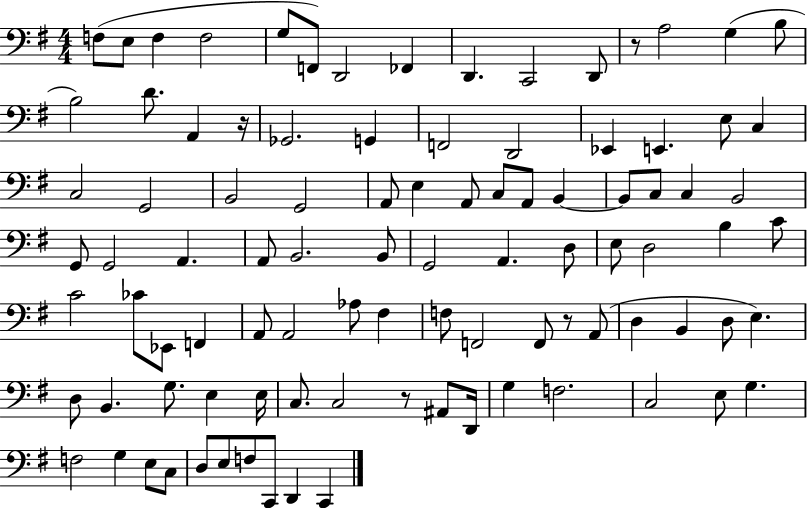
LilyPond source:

{
  \clef bass
  \numericTimeSignature
  \time 4/4
  \key g \major
  f8( e8 f4 f2 | g8 f,8) d,2 fes,4 | d,4. c,2 d,8 | r8 a2 g4( b8 | \break b2) d'8. a,4 r16 | ges,2. g,4 | f,2 d,2 | ees,4 e,4. e8 c4 | \break c2 g,2 | b,2 g,2 | a,8 e4 a,8 c8 a,8 b,4~ | b,8 c8 c4 b,2 | \break g,8 g,2 a,4. | a,8 b,2. b,8 | g,2 a,4. d8 | e8 d2 b4 c'8 | \break c'2 ces'8 ees,8 f,4 | a,8 a,2 aes8 fis4 | f8 f,2 f,8 r8 a,8( | d4 b,4 d8 e4.) | \break d8 b,4. g8. e4 e16 | c8. c2 r8 ais,8 d,16 | g4 f2. | c2 e8 g4. | \break f2 g4 e8 c8 | d8 e8 f8 c,8 d,4 c,4 | \bar "|."
}